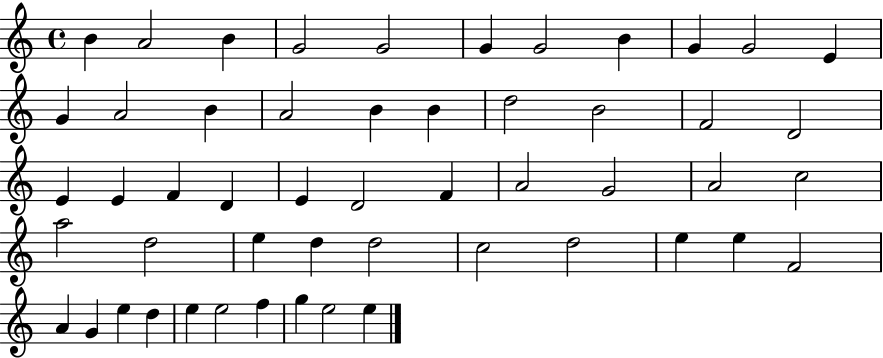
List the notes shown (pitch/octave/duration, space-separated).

B4/q A4/h B4/q G4/h G4/h G4/q G4/h B4/q G4/q G4/h E4/q G4/q A4/h B4/q A4/h B4/q B4/q D5/h B4/h F4/h D4/h E4/q E4/q F4/q D4/q E4/q D4/h F4/q A4/h G4/h A4/h C5/h A5/h D5/h E5/q D5/q D5/h C5/h D5/h E5/q E5/q F4/h A4/q G4/q E5/q D5/q E5/q E5/h F5/q G5/q E5/h E5/q